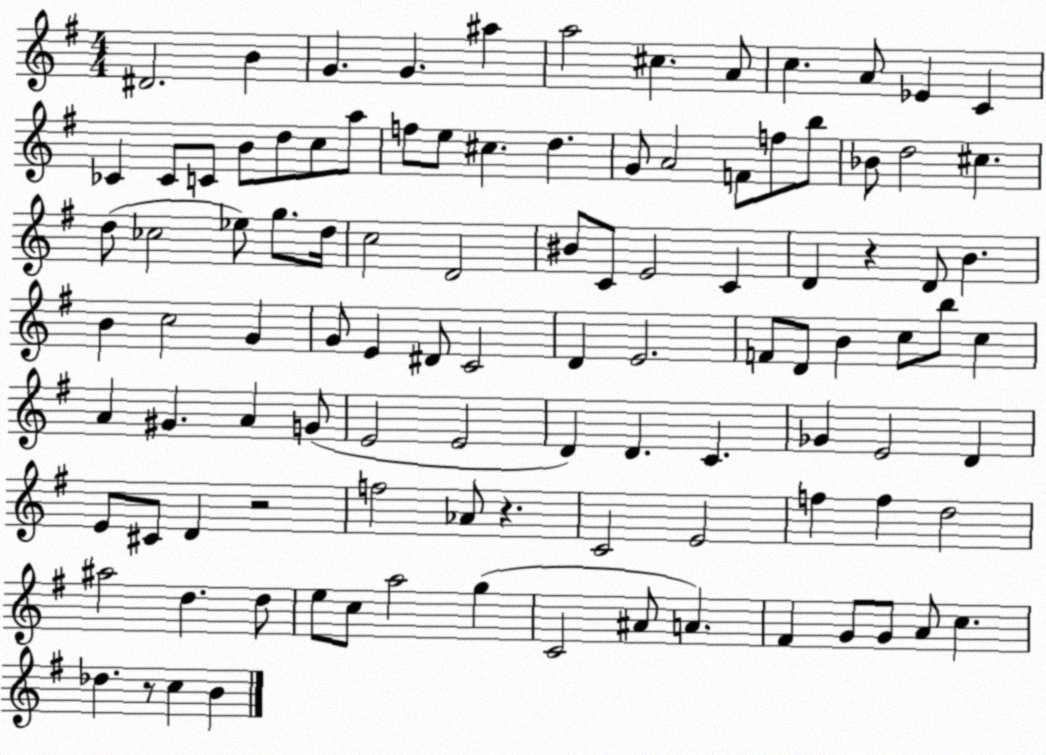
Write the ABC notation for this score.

X:1
T:
M:4/4
L:1/8
K:G
^D6 B2 | G3 G3 ^a2 | a4 ^c3 A | c3 A _E2 C2 |
_C2 _C =C B d =c a | =f e ^c3 d3 | G A4 =F =f b | _B d4 ^c3 |
(d _c4 _e) g3/2 d/2 | c4 D4 | ^B C E4 C2 | D2 z2 D B3 |
B2 c4 G2 | G E2 ^D C4 | D2 E6 | =F D B2 c b c2 |
A2 ^G3 A2 (=G | E4 E4 | D2) D3 C3 | _G2 E4 D2 |
E ^C D2 z4 | =f4 _A z3 | C4 E4 | =f2 =f2 d4 |
^a4 d3 d | e c a4 (g2 | C4 ^A =A3) | F2 G G A c3 |
_d3 z c2 B2 |]